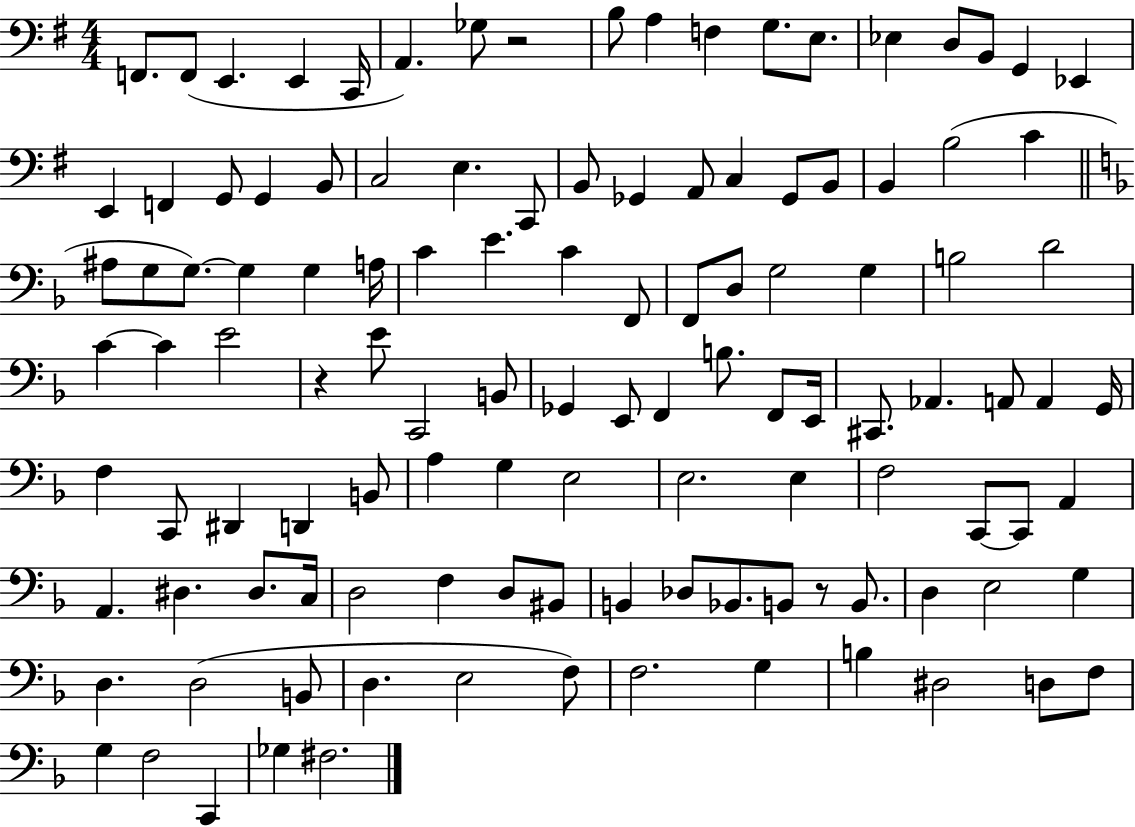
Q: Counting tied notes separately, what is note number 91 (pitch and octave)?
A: Db3